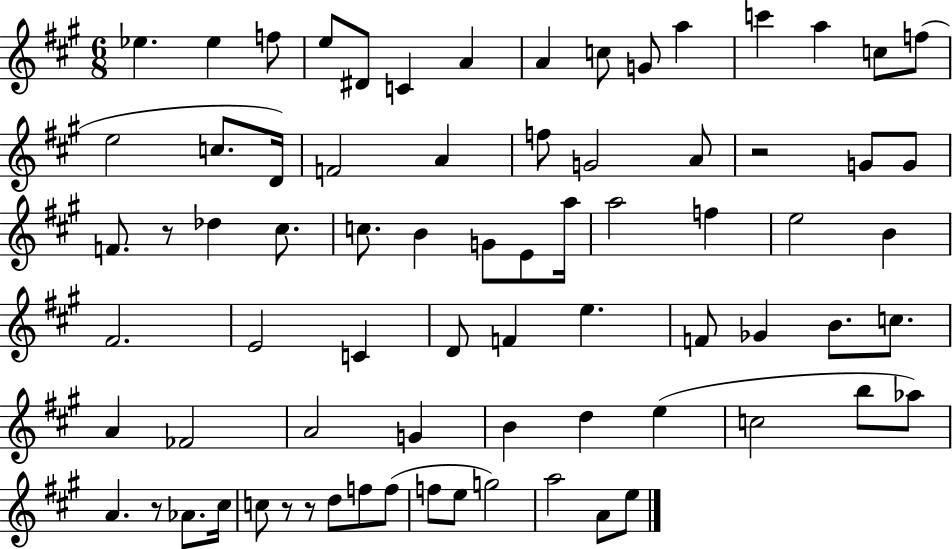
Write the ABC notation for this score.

X:1
T:
M:6/8
L:1/8
K:A
_e3 _e2 =f | e ^D =C2 A2 | A2 =c =G a2 | =c'2 a2 =c (=f |
e4 =c3/2 D/2) | =F4 A2 | =f =G4 A | z4 =G =G |
=F3/2 z _d2 c3/2 | =c3/2 B2 =G E a/2 | a4 =f2 | e4 B2 |
F6 | E4 =C2 | D =F2 e3 | =F _G2 B3/2 =c3/2 |
A2 _F4 | A4 =G2 | B2 d2 (e2 | =c4 b _a) |
A3 z _A3/2 c/2 | =c z z d =f (=f | =f e =g4) | a4 A e |]